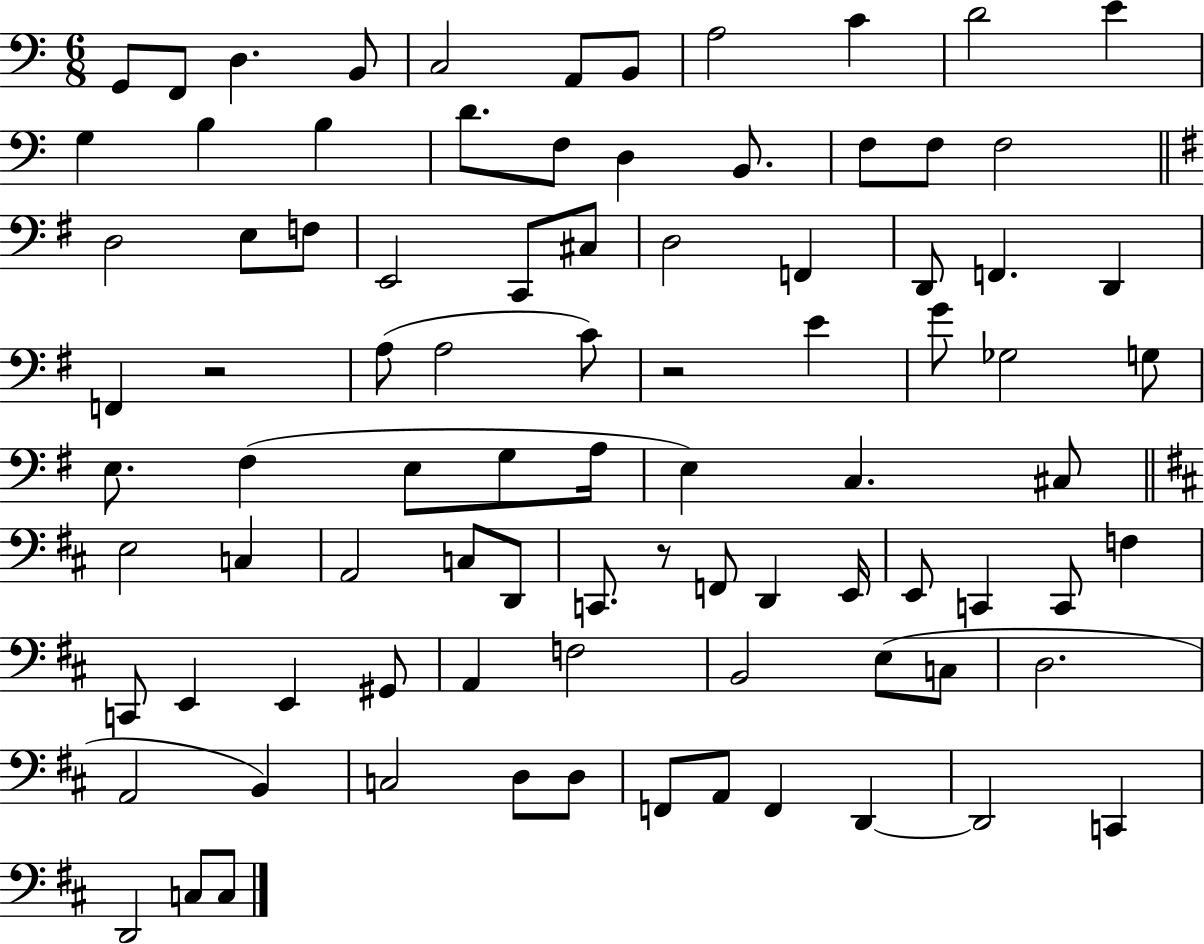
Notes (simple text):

G2/e F2/e D3/q. B2/e C3/h A2/e B2/e A3/h C4/q D4/h E4/q G3/q B3/q B3/q D4/e. F3/e D3/q B2/e. F3/e F3/e F3/h D3/h E3/e F3/e E2/h C2/e C#3/e D3/h F2/q D2/e F2/q. D2/q F2/q R/h A3/e A3/h C4/e R/h E4/q G4/e Gb3/h G3/e E3/e. F#3/q E3/e G3/e A3/s E3/q C3/q. C#3/e E3/h C3/q A2/h C3/e D2/e C2/e. R/e F2/e D2/q E2/s E2/e C2/q C2/e F3/q C2/e E2/q E2/q G#2/e A2/q F3/h B2/h E3/e C3/e D3/h. A2/h B2/q C3/h D3/e D3/e F2/e A2/e F2/q D2/q D2/h C2/q D2/h C3/e C3/e